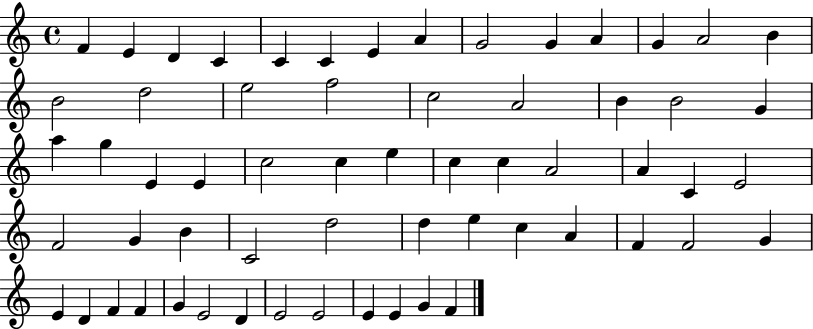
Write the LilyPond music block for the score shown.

{
  \clef treble
  \time 4/4
  \defaultTimeSignature
  \key c \major
  f'4 e'4 d'4 c'4 | c'4 c'4 e'4 a'4 | g'2 g'4 a'4 | g'4 a'2 b'4 | \break b'2 d''2 | e''2 f''2 | c''2 a'2 | b'4 b'2 g'4 | \break a''4 g''4 e'4 e'4 | c''2 c''4 e''4 | c''4 c''4 a'2 | a'4 c'4 e'2 | \break f'2 g'4 b'4 | c'2 d''2 | d''4 e''4 c''4 a'4 | f'4 f'2 g'4 | \break e'4 d'4 f'4 f'4 | g'4 e'2 d'4 | e'2 e'2 | e'4 e'4 g'4 f'4 | \break \bar "|."
}